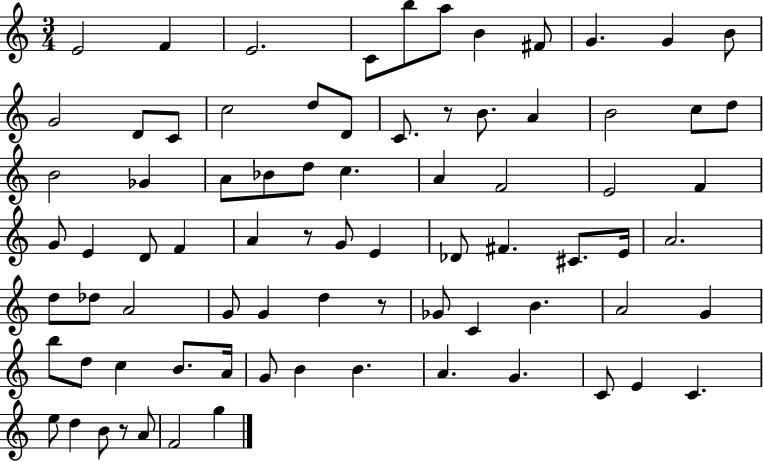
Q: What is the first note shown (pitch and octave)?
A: E4